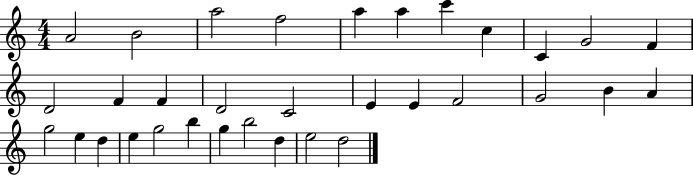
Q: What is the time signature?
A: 4/4